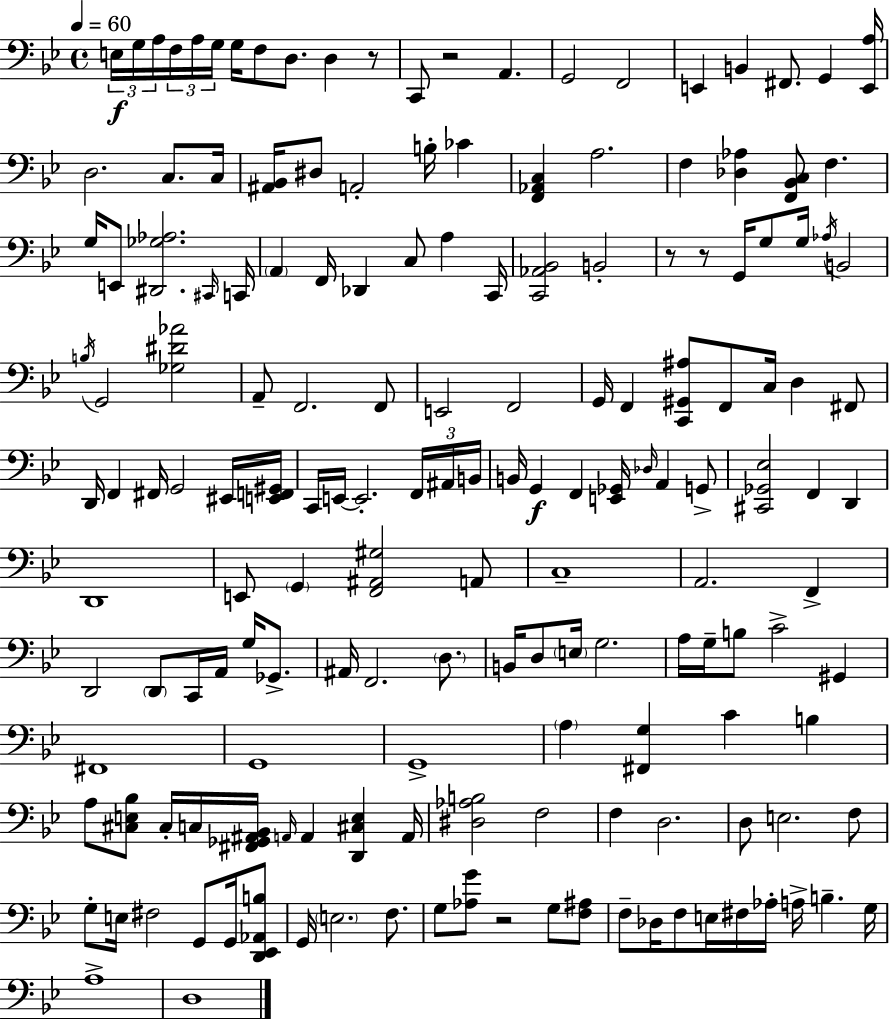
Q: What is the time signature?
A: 4/4